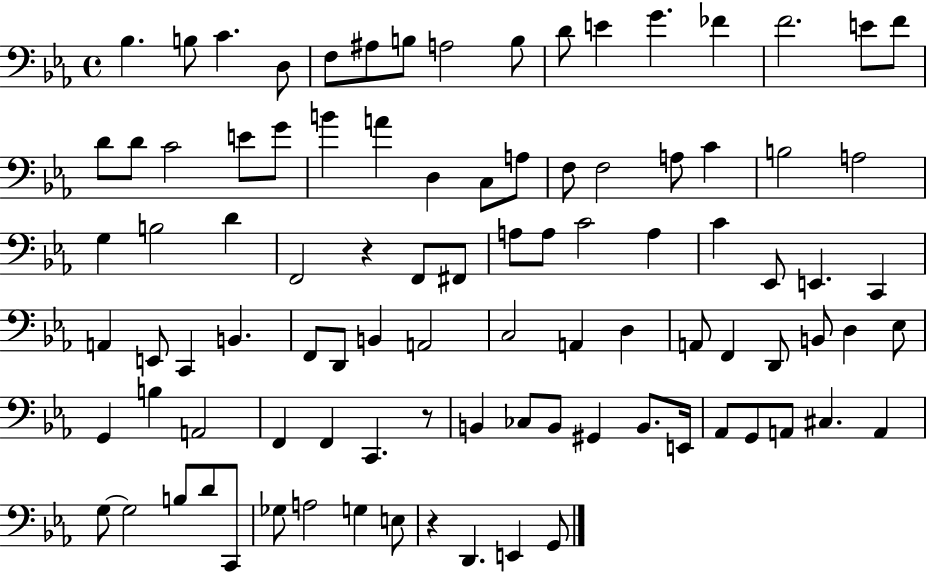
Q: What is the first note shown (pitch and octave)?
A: Bb3